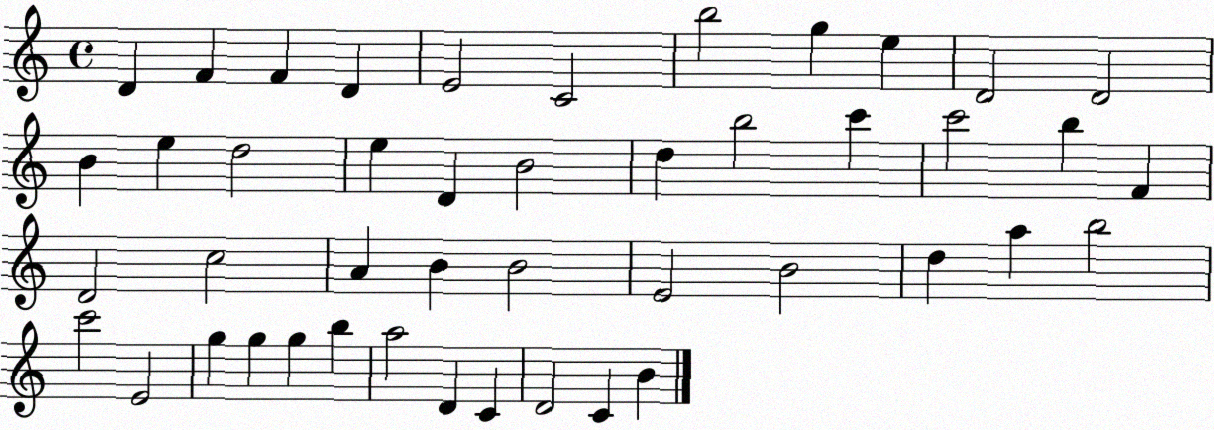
X:1
T:
M:C
L:1/8
K:C
D2 F2 F2 D2 | E4 C4 | b4 g2 e2 | D4 D4 |
B2 e2 d4 | e2 D2 B4 | d2 b4 c'2 | c'4 b2 F2 |
D4 c4 | A2 B2 B4 | E4 B4 | d2 a2 b4 |
c'4 E4 | g2 g2 g2 b2 | a4 D2 C2 | D4 C2 B2 |]